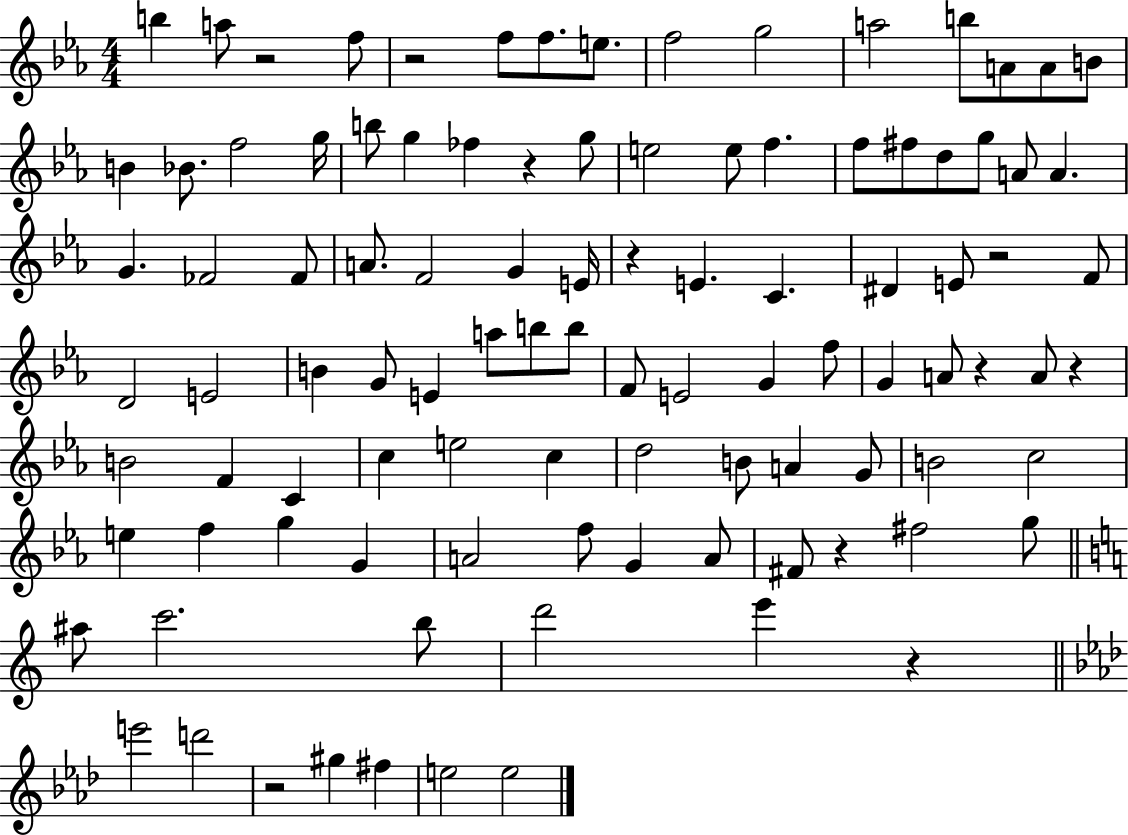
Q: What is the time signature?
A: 4/4